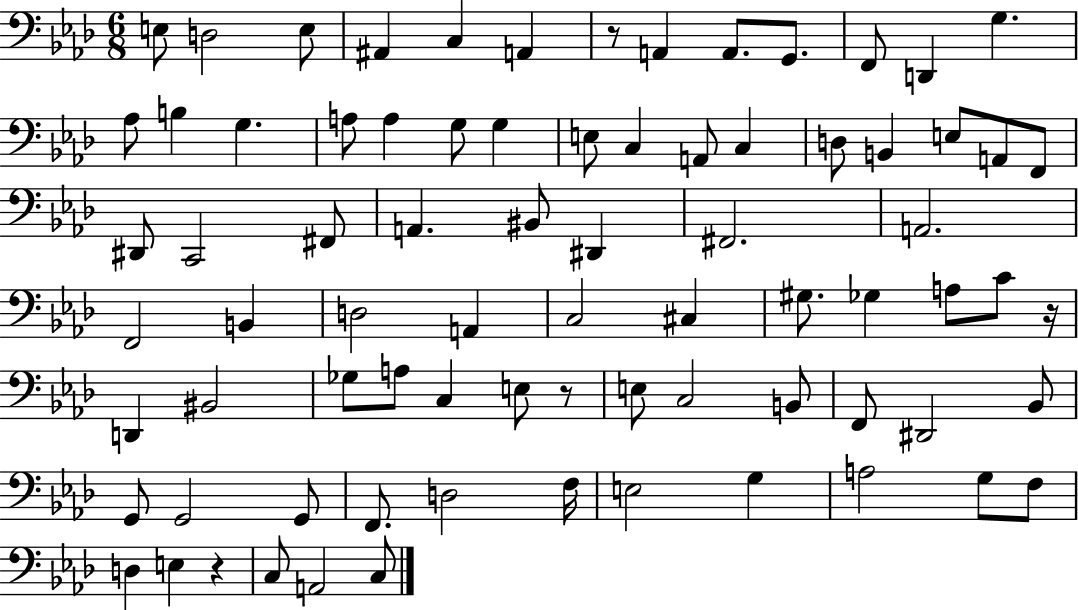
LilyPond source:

{
  \clef bass
  \numericTimeSignature
  \time 6/8
  \key aes \major
  e8 d2 e8 | ais,4 c4 a,4 | r8 a,4 a,8. g,8. | f,8 d,4 g4. | \break aes8 b4 g4. | a8 a4 g8 g4 | e8 c4 a,8 c4 | d8 b,4 e8 a,8 f,8 | \break dis,8 c,2 fis,8 | a,4. bis,8 dis,4 | fis,2. | a,2. | \break f,2 b,4 | d2 a,4 | c2 cis4 | gis8. ges4 a8 c'8 r16 | \break d,4 bis,2 | ges8 a8 c4 e8 r8 | e8 c2 b,8 | f,8 dis,2 bes,8 | \break g,8 g,2 g,8 | f,8. d2 f16 | e2 g4 | a2 g8 f8 | \break d4 e4 r4 | c8 a,2 c8 | \bar "|."
}